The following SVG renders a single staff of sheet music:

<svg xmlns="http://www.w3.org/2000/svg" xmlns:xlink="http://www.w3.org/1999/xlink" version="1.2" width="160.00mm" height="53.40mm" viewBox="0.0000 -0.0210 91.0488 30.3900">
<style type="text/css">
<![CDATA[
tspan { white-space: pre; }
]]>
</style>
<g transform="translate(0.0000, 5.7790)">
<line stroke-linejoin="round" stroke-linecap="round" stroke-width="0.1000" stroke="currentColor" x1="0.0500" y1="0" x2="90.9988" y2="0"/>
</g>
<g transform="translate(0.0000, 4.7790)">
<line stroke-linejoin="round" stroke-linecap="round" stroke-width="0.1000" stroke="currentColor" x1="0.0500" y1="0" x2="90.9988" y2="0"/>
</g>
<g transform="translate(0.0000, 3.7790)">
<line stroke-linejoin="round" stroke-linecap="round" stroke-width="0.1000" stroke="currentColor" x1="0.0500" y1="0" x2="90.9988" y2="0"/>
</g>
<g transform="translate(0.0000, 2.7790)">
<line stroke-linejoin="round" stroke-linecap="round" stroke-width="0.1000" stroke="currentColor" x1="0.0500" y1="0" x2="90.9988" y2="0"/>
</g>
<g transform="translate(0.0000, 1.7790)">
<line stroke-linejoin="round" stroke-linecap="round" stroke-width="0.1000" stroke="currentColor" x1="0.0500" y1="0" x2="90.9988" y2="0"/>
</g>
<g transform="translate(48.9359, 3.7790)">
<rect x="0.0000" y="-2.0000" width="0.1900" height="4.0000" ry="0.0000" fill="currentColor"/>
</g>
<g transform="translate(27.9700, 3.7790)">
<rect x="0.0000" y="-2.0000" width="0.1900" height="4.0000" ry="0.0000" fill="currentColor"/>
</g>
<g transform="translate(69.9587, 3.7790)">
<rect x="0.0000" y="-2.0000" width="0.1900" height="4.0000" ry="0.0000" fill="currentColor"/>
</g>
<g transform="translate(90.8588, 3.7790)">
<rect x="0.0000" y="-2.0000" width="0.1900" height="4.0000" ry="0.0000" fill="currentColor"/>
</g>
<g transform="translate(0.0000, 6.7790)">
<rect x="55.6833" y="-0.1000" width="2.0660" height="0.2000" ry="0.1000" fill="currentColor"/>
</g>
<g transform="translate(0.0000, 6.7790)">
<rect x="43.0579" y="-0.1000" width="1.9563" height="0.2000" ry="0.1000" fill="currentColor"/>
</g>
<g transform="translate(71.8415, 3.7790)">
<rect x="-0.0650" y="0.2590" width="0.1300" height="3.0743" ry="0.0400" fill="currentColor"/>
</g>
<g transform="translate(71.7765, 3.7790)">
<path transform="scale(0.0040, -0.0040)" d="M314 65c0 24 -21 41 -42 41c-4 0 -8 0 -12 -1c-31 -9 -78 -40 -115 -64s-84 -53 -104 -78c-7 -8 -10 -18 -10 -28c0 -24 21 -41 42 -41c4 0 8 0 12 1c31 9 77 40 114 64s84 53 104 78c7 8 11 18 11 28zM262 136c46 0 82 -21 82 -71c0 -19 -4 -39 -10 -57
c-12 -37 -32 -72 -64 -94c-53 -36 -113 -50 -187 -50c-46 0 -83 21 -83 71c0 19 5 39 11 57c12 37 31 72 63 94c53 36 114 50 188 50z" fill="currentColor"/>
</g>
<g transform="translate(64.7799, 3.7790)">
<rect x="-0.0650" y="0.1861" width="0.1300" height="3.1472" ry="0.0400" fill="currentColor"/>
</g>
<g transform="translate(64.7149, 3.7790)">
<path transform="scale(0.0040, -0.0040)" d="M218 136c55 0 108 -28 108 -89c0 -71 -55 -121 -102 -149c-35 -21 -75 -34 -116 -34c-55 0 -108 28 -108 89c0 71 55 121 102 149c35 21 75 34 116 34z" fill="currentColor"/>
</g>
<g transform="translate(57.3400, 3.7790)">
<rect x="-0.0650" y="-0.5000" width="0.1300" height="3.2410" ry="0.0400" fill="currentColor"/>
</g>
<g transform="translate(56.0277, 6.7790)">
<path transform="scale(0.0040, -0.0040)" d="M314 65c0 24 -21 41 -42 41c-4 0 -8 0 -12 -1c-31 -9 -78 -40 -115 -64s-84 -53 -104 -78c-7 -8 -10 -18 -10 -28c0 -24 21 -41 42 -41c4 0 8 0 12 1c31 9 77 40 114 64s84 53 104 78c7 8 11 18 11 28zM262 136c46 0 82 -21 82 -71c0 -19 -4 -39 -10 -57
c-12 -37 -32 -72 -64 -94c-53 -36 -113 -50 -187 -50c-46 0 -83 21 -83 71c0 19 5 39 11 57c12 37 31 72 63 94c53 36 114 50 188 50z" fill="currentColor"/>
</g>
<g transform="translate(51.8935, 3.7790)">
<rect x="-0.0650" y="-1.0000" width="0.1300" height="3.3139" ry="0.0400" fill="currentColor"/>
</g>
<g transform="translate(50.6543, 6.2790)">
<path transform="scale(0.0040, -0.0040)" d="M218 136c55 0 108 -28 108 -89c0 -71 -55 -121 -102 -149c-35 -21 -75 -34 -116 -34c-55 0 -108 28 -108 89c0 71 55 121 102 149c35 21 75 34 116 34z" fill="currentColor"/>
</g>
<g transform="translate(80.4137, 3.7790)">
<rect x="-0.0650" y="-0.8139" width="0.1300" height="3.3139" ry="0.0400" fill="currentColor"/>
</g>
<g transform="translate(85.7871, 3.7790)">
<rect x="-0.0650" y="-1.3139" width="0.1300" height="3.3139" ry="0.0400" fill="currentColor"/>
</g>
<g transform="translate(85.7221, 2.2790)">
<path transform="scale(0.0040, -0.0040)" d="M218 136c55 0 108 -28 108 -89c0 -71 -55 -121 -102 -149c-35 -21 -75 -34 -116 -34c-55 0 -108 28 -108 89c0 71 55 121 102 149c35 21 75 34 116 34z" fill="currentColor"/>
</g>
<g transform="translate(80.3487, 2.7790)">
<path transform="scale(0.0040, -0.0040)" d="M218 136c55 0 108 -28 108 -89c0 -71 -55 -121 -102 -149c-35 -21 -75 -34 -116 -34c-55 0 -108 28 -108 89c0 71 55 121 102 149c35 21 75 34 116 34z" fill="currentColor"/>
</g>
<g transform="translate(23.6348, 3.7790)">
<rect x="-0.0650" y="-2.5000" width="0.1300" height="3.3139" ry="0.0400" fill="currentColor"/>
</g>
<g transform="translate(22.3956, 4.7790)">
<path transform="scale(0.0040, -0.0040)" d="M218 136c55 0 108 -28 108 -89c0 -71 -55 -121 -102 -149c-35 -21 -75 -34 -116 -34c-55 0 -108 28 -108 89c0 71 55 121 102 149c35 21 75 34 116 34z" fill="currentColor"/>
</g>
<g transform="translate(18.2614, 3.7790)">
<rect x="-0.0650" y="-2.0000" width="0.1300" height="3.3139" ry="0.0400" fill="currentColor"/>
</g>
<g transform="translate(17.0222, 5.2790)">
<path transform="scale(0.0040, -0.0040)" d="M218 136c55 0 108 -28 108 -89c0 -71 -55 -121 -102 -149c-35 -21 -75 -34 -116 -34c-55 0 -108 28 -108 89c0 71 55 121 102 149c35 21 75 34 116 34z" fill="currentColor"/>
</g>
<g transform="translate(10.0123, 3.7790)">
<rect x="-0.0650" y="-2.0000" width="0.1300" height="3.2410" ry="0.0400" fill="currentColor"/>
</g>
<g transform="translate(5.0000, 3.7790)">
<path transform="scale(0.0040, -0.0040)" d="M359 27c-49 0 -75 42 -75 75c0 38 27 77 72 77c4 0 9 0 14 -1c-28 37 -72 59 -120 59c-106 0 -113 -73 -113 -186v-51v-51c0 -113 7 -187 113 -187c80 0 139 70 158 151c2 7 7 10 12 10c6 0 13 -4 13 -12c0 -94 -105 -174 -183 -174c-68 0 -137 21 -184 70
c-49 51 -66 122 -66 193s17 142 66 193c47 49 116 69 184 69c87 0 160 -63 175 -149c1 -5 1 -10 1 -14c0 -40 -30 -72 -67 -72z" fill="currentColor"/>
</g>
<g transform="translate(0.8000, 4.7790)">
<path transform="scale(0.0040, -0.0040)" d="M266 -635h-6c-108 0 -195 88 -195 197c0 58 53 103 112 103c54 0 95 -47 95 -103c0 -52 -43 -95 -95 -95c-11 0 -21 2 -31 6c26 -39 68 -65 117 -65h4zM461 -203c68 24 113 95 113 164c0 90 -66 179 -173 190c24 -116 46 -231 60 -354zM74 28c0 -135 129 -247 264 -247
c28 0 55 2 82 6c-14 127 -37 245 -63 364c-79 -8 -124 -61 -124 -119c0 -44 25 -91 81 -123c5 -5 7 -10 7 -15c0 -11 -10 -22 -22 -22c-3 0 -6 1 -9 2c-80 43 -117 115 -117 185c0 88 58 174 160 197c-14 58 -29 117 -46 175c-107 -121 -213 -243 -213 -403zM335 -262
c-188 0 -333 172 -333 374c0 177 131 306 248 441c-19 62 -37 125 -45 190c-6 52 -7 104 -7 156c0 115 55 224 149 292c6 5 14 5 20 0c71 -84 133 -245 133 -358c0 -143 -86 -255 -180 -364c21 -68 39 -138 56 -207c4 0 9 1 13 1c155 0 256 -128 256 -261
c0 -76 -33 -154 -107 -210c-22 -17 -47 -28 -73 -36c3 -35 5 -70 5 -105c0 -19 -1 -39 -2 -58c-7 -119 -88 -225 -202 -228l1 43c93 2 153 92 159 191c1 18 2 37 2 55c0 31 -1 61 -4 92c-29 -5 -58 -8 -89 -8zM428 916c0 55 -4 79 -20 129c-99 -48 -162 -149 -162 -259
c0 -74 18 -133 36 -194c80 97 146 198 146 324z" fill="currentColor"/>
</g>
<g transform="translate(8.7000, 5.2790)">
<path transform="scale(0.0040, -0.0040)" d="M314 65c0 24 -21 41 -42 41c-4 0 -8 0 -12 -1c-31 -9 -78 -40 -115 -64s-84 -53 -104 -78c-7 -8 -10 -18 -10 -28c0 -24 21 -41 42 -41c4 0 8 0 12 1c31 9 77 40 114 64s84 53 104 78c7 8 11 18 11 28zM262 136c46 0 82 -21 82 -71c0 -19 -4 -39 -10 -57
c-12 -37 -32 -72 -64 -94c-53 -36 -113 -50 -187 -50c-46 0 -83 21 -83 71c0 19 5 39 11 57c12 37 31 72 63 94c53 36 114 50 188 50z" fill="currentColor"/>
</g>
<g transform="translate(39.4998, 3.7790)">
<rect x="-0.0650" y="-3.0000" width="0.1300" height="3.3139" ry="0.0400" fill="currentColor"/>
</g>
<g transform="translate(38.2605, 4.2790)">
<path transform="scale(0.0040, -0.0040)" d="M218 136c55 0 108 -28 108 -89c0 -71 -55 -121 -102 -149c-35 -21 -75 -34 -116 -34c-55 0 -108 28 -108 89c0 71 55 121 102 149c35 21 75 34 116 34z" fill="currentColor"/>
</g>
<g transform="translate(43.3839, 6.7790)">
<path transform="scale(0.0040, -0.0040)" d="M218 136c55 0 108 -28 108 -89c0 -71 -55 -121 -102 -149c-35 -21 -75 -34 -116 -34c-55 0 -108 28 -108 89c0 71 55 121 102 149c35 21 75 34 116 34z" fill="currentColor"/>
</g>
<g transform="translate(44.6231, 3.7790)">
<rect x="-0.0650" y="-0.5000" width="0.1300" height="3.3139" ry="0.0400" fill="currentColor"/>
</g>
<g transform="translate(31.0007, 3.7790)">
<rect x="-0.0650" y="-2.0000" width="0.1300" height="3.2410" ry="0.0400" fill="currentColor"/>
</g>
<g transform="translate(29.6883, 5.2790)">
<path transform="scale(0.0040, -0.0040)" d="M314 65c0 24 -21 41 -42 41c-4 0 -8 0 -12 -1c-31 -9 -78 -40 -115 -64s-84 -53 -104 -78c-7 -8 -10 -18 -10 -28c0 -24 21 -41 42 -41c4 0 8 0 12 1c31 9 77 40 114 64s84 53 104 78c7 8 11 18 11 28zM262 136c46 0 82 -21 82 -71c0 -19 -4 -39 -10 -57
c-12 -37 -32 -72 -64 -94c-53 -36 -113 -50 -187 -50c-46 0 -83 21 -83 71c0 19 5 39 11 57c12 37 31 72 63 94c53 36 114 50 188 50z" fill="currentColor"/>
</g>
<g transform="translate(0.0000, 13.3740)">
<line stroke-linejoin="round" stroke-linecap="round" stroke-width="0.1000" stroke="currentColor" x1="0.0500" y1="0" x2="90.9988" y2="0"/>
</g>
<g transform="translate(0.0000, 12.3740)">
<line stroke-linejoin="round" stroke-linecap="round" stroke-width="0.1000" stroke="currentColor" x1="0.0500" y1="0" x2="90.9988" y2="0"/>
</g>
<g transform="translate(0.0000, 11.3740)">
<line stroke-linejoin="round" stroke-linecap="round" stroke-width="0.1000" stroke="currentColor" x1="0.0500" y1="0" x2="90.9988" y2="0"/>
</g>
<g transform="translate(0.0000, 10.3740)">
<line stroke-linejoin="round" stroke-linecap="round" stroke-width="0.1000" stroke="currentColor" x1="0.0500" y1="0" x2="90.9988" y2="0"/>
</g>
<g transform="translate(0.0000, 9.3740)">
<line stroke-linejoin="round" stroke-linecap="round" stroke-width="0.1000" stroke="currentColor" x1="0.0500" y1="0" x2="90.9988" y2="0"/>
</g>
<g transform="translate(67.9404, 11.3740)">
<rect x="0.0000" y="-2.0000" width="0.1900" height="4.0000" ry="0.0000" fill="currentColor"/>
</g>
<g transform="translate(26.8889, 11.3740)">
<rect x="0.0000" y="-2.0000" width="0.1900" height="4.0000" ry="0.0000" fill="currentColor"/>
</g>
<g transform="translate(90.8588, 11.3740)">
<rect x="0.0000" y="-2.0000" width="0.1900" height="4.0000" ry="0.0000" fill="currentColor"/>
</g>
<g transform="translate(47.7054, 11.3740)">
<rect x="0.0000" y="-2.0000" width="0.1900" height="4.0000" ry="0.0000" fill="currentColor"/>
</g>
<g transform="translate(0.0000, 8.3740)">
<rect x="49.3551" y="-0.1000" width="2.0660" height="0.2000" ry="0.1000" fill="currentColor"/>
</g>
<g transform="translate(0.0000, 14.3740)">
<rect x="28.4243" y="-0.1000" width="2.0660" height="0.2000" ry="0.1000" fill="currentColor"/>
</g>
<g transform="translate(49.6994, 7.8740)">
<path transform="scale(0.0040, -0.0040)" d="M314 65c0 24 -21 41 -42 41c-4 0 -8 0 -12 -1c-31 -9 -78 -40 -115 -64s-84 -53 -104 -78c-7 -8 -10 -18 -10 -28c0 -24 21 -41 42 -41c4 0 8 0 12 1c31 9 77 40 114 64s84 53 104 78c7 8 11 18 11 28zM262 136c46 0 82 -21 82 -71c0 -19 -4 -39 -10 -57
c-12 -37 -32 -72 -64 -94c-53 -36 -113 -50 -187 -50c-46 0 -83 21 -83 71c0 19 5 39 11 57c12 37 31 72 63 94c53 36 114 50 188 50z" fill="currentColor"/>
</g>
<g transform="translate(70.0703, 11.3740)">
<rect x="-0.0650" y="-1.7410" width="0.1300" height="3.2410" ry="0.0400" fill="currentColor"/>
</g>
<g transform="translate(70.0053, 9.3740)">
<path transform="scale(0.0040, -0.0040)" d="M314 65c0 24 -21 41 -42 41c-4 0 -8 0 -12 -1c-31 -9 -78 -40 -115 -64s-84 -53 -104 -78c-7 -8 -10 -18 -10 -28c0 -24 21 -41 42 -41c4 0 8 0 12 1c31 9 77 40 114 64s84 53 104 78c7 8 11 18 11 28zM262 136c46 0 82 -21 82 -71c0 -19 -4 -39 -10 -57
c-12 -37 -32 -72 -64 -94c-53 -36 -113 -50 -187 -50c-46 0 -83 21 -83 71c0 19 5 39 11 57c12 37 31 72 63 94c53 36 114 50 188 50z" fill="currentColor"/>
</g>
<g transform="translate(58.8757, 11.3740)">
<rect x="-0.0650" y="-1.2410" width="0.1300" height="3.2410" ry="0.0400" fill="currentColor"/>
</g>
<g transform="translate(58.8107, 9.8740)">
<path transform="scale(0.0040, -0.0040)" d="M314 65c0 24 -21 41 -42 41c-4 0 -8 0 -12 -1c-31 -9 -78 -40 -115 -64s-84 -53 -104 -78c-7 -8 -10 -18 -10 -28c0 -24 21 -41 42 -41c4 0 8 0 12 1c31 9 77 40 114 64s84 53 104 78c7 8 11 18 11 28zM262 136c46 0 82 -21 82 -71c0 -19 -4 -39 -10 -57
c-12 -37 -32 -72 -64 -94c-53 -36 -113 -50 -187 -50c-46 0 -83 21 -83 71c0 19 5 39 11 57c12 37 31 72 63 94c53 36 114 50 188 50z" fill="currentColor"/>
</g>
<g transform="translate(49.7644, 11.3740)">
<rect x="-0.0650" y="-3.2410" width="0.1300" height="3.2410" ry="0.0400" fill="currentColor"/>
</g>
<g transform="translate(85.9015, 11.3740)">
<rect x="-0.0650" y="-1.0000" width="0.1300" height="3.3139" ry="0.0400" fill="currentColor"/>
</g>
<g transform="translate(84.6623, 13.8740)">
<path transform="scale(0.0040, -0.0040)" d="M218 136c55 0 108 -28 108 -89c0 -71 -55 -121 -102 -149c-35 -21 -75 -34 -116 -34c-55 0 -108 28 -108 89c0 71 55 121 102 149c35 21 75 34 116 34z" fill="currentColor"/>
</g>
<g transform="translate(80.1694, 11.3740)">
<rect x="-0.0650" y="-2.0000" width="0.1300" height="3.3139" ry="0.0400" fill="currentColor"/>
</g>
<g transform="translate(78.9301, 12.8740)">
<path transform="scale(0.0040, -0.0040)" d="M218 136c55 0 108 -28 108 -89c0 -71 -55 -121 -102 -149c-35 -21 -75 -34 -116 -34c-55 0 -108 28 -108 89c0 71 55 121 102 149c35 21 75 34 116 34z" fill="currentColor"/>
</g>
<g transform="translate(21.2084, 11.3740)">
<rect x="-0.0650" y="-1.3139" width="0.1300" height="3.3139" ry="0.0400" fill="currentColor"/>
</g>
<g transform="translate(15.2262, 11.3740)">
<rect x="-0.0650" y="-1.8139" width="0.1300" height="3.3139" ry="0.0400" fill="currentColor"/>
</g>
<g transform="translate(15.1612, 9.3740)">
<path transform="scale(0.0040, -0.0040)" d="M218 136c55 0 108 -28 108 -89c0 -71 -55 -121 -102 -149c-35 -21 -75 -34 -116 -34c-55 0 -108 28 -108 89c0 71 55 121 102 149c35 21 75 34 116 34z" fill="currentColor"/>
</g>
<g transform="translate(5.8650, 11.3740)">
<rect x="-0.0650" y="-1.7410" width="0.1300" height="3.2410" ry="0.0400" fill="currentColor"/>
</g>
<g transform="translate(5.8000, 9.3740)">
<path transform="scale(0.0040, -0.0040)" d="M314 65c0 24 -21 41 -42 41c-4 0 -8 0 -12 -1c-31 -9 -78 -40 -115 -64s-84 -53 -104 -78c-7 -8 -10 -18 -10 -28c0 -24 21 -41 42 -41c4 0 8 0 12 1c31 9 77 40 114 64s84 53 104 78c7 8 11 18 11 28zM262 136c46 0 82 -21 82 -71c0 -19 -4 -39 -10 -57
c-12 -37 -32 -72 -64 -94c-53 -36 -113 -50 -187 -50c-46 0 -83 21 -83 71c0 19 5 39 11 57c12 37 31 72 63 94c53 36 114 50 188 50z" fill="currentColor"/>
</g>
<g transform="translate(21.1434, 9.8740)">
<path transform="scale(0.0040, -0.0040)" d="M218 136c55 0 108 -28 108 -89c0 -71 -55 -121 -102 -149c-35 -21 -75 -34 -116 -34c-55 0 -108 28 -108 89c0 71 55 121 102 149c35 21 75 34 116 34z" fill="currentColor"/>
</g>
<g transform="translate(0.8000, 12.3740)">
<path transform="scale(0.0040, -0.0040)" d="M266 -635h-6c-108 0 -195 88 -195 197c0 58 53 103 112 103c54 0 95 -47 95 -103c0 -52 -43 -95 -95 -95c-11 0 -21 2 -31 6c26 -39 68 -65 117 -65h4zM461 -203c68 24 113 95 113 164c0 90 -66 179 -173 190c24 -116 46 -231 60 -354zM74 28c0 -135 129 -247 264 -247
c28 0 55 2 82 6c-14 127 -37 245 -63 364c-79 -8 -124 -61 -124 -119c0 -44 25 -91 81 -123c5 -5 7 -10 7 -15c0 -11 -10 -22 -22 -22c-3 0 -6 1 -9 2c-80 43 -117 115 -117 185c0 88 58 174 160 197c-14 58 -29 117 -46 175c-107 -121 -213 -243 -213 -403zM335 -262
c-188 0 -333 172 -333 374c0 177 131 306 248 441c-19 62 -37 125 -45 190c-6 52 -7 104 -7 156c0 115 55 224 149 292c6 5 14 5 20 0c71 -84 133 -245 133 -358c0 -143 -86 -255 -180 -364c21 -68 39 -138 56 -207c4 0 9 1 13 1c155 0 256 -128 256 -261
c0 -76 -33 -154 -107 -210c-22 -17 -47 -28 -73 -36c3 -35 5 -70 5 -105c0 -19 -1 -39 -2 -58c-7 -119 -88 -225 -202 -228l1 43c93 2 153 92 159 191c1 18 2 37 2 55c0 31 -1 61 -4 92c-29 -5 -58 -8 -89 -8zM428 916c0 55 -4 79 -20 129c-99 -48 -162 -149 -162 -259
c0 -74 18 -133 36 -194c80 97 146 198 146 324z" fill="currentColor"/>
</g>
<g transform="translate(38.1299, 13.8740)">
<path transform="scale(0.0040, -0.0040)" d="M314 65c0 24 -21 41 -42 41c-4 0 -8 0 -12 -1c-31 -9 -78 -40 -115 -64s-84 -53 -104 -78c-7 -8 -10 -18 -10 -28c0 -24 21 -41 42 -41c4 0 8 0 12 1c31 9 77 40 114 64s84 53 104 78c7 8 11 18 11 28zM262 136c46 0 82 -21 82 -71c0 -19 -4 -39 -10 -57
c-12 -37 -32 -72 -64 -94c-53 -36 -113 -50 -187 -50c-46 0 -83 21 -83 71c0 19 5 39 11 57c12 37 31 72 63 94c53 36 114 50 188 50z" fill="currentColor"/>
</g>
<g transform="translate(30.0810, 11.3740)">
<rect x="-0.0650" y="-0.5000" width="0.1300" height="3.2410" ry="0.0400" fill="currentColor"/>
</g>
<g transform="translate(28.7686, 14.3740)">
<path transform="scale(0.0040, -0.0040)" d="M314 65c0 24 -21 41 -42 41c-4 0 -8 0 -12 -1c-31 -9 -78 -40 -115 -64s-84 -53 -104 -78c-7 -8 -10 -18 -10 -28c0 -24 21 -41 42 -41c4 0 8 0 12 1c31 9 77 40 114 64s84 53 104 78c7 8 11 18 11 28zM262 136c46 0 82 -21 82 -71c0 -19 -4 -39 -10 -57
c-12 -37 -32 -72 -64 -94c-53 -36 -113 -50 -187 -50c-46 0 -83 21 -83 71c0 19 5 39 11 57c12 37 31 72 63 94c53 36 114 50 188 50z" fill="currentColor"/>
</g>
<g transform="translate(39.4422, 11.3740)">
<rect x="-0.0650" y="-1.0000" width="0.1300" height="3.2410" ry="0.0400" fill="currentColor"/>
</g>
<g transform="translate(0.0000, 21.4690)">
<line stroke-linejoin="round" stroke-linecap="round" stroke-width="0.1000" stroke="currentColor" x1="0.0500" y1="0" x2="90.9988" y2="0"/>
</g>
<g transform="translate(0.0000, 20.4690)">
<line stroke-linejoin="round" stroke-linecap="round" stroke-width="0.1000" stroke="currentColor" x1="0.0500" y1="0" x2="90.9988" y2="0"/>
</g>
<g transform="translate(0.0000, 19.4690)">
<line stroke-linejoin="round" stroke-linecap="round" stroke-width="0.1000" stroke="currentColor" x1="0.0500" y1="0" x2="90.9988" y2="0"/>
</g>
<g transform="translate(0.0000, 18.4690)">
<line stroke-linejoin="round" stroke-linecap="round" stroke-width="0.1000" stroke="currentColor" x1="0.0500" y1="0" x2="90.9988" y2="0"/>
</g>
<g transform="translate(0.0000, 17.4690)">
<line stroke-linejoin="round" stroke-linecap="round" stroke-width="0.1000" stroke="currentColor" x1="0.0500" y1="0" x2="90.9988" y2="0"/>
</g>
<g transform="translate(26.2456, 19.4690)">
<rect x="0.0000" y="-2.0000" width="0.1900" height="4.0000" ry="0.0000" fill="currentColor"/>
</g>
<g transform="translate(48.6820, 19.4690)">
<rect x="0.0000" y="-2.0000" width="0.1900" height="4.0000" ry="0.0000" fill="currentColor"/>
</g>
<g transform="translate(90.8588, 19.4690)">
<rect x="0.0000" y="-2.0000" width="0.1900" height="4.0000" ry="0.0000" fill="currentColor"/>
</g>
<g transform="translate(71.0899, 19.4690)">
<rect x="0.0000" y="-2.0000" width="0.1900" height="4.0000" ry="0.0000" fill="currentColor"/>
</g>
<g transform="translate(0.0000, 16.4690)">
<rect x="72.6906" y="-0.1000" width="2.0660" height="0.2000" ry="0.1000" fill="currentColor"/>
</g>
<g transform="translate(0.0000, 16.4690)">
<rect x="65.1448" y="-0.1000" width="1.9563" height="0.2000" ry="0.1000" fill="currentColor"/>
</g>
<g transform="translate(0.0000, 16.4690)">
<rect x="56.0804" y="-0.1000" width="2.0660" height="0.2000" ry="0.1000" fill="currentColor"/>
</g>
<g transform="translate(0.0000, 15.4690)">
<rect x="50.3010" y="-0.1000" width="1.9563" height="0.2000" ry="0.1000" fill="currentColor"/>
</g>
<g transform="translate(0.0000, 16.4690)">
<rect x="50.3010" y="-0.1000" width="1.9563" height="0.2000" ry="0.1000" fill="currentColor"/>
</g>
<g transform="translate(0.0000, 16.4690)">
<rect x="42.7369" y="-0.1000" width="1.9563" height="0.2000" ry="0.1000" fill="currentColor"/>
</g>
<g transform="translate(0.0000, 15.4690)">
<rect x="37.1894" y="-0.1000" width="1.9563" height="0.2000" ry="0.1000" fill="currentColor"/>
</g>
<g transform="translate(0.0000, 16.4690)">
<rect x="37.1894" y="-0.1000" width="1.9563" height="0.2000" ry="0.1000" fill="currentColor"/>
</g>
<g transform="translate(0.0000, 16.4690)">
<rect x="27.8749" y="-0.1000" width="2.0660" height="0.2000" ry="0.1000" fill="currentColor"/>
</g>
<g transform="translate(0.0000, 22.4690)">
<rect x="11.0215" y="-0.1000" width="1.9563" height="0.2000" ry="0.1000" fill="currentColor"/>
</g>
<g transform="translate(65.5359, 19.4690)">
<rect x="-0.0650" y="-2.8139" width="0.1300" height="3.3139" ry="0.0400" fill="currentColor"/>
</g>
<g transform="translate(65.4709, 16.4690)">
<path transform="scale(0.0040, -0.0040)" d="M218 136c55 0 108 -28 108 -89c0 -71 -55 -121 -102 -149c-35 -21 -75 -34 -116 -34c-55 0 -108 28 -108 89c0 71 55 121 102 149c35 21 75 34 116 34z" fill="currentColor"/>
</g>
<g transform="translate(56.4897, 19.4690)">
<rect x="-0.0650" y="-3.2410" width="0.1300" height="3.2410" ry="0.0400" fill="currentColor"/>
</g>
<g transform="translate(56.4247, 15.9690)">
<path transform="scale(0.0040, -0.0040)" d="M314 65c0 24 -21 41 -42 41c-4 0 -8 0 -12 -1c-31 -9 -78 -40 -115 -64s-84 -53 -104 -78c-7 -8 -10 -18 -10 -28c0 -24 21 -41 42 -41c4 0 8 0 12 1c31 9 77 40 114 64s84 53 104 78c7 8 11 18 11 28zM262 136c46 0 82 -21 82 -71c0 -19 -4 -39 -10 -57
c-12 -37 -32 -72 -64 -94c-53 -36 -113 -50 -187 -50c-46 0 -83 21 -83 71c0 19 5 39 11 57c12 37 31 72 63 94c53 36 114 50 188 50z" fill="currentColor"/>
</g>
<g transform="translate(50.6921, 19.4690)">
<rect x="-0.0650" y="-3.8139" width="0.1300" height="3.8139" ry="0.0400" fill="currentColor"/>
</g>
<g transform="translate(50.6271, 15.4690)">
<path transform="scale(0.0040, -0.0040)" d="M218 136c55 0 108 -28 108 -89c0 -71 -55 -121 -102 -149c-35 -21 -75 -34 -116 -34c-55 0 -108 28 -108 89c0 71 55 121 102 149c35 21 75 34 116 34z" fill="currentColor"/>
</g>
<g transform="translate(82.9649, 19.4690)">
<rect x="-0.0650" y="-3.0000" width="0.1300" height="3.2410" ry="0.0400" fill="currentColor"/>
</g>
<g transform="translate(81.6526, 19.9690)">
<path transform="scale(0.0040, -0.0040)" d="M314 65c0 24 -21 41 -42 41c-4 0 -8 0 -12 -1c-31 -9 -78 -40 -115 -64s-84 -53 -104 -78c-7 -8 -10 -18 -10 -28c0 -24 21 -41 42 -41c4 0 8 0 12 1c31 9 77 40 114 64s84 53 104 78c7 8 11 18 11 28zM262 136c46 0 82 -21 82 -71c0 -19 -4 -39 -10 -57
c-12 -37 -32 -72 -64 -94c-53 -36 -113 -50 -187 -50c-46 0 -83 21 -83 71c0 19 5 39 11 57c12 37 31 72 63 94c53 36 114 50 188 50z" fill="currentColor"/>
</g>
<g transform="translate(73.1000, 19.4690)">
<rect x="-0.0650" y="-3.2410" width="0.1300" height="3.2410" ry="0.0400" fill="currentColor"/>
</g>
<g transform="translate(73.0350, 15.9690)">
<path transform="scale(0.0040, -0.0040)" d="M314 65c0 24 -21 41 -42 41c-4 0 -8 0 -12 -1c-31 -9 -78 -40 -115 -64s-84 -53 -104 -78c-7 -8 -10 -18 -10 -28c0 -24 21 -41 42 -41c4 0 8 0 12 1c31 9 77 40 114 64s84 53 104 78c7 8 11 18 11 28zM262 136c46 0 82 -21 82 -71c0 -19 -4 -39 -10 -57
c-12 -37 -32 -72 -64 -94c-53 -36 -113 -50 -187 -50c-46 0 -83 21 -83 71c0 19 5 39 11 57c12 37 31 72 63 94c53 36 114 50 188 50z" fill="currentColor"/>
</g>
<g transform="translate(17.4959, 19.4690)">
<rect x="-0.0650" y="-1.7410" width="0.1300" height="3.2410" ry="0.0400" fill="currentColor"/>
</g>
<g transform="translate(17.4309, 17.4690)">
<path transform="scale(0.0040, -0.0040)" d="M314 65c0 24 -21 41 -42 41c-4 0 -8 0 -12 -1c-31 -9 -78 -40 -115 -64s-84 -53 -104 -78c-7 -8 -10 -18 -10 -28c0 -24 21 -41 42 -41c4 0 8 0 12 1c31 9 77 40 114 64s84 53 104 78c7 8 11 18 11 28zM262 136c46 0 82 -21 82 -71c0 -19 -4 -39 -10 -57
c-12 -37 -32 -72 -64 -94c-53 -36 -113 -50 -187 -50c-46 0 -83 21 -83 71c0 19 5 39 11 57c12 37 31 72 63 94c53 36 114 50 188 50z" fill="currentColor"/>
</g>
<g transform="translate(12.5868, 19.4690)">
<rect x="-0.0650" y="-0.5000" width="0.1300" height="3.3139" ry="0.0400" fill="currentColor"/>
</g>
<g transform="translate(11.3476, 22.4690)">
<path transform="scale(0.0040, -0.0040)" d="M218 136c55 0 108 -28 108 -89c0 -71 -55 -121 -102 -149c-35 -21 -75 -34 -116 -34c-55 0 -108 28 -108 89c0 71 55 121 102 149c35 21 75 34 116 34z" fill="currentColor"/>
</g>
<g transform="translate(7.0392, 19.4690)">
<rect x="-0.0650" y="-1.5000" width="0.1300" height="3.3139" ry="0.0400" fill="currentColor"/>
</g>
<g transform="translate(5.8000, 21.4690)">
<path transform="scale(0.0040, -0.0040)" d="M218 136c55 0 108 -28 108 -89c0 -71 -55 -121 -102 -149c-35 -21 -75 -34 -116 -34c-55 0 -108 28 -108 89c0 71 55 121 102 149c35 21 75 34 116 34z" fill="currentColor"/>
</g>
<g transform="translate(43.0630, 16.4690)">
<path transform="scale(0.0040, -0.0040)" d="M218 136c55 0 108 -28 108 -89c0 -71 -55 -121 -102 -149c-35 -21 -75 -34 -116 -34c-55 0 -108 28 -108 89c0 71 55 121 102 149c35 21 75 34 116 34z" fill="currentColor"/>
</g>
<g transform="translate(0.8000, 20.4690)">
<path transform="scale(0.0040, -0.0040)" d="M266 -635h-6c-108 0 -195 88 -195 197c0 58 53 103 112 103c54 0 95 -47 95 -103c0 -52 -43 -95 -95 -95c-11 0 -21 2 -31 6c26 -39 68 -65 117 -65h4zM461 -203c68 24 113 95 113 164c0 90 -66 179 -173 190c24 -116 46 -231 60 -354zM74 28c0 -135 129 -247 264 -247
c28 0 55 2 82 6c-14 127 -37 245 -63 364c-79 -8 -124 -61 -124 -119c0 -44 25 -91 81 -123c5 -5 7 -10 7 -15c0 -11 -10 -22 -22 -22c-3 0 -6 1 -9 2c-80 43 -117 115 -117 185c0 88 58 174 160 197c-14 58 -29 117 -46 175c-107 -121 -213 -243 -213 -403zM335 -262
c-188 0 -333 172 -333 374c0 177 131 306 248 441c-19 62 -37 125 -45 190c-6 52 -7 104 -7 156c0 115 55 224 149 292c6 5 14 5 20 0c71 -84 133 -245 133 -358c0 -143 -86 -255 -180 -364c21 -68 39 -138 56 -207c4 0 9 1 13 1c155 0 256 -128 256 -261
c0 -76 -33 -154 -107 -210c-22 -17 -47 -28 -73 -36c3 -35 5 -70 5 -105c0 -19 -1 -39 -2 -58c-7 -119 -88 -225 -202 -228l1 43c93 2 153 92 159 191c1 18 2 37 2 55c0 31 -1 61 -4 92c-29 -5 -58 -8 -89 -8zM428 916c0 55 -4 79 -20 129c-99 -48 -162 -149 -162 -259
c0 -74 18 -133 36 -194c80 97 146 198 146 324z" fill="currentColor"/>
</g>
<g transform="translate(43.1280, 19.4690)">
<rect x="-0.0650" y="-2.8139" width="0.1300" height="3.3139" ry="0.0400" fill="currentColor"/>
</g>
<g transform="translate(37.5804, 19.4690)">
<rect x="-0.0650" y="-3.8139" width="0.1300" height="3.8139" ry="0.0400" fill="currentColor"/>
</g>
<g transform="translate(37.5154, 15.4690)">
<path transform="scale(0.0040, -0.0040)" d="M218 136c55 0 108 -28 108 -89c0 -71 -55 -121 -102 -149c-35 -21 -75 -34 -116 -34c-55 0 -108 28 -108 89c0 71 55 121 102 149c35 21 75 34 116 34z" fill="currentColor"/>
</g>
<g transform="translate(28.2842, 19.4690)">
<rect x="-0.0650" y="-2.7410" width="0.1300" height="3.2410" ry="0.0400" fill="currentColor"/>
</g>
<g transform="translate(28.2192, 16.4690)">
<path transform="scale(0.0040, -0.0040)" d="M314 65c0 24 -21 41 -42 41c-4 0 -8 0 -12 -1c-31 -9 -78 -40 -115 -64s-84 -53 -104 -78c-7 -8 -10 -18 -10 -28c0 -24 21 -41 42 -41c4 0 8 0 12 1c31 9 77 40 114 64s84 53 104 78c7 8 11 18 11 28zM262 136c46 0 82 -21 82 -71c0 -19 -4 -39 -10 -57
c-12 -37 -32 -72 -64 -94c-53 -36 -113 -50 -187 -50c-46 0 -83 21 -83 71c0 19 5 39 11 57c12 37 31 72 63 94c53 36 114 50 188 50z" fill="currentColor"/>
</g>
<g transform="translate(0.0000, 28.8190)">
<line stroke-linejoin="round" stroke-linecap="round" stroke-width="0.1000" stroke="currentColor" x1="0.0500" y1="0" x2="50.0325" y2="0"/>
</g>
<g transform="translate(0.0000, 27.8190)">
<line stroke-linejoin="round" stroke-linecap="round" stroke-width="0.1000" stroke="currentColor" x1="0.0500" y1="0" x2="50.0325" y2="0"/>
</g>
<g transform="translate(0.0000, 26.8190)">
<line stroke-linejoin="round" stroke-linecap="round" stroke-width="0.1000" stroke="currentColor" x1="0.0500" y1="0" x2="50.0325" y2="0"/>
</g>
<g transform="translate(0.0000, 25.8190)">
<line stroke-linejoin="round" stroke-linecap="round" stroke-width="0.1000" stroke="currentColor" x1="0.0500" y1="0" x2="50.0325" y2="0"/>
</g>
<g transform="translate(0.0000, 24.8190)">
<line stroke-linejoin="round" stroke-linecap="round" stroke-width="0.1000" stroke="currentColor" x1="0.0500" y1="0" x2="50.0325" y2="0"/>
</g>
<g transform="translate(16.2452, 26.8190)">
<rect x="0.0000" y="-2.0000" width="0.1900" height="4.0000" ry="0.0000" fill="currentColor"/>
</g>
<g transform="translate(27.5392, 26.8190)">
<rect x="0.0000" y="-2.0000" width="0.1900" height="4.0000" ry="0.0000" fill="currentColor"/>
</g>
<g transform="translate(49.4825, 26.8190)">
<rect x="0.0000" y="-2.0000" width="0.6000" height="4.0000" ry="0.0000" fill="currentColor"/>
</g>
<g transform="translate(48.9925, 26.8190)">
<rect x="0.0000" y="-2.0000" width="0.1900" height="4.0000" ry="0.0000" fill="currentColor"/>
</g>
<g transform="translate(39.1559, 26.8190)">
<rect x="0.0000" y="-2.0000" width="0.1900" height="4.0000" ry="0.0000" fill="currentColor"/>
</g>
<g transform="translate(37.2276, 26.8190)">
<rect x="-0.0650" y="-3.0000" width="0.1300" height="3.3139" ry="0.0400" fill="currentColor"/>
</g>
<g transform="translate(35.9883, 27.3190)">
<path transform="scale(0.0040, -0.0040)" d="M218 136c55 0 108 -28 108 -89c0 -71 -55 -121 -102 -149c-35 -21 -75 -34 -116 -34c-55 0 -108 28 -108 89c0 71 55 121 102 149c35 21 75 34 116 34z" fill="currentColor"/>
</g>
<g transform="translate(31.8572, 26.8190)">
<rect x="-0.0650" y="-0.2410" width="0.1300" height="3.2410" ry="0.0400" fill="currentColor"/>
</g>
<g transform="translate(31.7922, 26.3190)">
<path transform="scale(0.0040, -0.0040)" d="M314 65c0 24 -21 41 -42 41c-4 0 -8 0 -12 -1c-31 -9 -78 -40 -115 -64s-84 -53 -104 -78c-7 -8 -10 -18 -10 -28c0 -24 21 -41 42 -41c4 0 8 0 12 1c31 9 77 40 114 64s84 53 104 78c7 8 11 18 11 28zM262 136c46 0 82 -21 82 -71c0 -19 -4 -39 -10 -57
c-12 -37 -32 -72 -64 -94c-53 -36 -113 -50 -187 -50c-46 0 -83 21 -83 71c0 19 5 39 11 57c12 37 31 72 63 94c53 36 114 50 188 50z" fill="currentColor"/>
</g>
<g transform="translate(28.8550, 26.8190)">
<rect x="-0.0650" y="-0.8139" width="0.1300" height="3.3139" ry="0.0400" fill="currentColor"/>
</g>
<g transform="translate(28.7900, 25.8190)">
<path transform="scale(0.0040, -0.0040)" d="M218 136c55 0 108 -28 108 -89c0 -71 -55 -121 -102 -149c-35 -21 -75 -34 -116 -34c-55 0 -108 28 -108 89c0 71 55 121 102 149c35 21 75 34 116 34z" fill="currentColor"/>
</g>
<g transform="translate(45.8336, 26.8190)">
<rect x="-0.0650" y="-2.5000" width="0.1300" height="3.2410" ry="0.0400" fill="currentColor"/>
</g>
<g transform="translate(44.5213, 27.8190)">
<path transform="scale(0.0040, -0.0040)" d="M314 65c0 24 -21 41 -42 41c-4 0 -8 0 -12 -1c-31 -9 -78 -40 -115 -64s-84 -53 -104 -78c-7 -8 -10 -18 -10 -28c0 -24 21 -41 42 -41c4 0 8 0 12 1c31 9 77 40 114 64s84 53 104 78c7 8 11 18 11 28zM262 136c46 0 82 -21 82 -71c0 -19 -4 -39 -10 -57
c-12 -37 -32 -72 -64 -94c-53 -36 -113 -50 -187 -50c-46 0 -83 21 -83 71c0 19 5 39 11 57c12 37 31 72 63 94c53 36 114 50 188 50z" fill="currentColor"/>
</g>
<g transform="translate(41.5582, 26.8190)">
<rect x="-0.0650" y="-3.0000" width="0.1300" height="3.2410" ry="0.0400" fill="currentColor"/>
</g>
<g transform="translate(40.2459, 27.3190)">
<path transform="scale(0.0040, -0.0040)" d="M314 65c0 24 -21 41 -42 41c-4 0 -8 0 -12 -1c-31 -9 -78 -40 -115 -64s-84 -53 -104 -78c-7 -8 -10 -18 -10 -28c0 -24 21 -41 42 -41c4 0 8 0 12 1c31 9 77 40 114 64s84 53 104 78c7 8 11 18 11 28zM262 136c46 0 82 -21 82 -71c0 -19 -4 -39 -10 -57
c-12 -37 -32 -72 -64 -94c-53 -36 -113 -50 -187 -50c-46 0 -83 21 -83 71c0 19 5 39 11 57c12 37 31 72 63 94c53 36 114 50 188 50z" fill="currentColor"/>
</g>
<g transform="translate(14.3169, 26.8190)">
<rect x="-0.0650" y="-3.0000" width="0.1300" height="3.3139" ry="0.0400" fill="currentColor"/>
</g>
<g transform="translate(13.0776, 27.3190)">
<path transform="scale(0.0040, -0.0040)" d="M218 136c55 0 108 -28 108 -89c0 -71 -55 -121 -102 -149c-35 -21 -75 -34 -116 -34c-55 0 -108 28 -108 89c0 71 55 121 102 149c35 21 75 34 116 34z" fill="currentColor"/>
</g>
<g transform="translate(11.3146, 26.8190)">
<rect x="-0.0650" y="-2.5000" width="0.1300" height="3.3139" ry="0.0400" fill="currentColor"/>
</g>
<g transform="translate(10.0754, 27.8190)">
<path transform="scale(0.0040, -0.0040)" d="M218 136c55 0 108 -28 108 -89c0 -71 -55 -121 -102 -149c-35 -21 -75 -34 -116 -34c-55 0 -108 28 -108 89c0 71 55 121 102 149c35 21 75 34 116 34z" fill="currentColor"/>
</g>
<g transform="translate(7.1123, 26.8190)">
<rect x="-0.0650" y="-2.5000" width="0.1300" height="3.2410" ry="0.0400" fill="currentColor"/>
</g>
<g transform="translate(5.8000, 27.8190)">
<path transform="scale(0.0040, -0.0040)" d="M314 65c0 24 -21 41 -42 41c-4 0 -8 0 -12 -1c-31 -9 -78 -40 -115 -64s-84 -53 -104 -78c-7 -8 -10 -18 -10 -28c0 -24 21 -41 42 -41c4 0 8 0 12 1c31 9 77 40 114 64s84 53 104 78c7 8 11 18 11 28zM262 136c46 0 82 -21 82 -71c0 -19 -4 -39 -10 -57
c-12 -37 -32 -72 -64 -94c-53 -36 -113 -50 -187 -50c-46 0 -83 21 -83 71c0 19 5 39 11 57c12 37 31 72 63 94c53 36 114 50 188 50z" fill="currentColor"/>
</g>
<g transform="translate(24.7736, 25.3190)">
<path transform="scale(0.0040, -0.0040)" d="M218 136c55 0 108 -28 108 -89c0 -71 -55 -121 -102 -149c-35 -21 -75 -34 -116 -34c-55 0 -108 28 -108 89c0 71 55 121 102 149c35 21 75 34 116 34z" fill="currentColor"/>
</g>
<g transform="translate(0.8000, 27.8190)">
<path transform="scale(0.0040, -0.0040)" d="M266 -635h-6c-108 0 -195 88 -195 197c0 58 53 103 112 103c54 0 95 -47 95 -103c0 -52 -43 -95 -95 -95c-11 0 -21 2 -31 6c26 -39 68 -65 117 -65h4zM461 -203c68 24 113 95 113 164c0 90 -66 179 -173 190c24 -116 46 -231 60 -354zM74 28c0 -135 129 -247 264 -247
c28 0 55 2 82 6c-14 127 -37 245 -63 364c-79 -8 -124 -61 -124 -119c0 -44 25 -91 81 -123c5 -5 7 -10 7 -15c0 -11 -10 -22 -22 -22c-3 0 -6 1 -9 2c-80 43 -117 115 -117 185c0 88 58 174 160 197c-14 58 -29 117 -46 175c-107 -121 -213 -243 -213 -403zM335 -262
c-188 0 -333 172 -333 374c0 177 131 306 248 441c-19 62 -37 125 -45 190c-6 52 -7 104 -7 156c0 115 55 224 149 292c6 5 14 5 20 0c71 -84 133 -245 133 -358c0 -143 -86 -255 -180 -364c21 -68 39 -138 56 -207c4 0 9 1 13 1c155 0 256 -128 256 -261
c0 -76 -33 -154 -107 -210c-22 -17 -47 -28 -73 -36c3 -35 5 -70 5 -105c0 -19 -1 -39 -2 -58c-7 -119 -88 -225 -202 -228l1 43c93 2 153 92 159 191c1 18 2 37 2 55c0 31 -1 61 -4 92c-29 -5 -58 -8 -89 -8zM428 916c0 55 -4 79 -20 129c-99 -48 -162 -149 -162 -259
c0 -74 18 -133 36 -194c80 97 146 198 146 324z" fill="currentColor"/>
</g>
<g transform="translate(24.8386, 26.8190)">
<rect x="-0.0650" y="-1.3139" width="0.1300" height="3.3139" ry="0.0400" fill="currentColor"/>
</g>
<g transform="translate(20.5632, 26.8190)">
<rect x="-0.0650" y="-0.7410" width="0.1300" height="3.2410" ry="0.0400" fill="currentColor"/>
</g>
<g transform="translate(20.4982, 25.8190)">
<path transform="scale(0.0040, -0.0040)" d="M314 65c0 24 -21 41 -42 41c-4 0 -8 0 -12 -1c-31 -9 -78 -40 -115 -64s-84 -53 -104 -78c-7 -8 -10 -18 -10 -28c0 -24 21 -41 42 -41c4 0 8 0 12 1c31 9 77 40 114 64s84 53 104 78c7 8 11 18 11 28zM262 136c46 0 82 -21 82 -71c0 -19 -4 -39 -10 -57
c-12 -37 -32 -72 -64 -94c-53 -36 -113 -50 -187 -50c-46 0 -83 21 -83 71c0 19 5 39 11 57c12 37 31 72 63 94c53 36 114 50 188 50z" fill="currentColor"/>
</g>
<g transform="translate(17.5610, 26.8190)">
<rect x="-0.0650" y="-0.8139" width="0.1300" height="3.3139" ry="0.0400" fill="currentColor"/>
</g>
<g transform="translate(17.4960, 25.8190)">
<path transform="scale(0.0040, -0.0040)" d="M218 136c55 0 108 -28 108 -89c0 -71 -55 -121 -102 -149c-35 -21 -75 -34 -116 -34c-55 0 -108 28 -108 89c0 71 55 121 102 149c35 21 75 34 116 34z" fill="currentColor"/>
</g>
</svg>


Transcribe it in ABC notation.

X:1
T:
M:C
L:1/8
K:C
F4 F2 G2 | F4 A2 C2 | D2 C4 B2 | B4 d2 e2 |
f4 f2 e2 | C4 D4 | b4 e4 | f4 F2 D2 |
E2 C2 f4 | a4 c'2 a2 | c'2 b4 a2 | b4 A4 |
G4 G2 A2 | d2 d4 e2 | d2 c4 A2 | A4 G4 |]